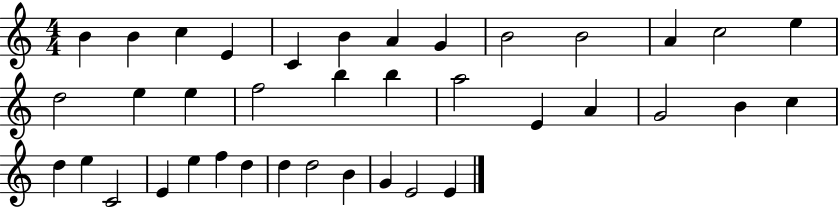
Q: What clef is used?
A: treble